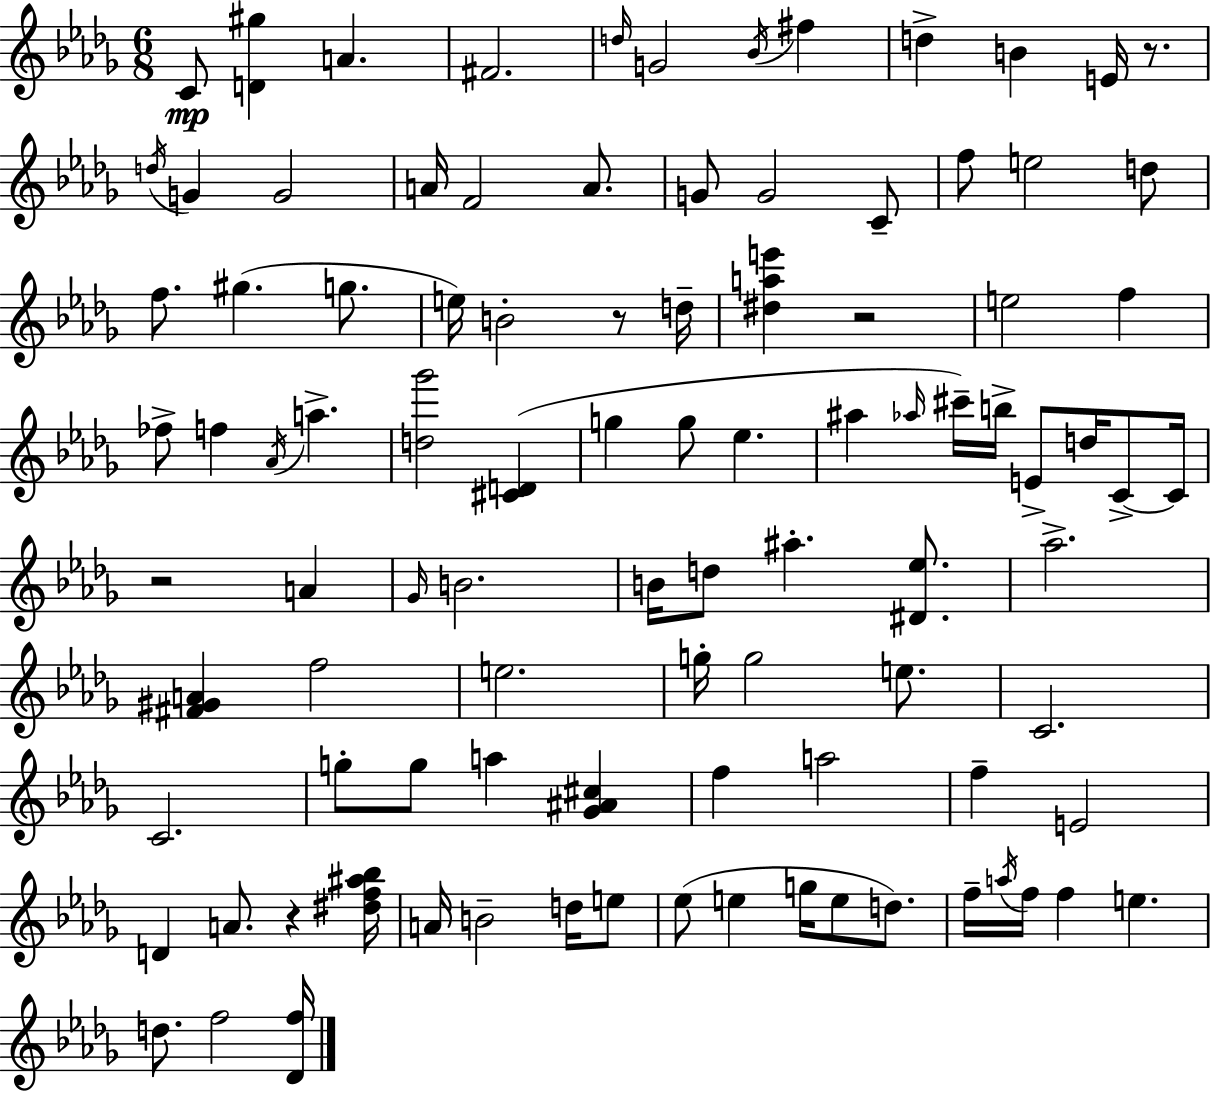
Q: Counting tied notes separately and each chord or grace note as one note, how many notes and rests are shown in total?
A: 98